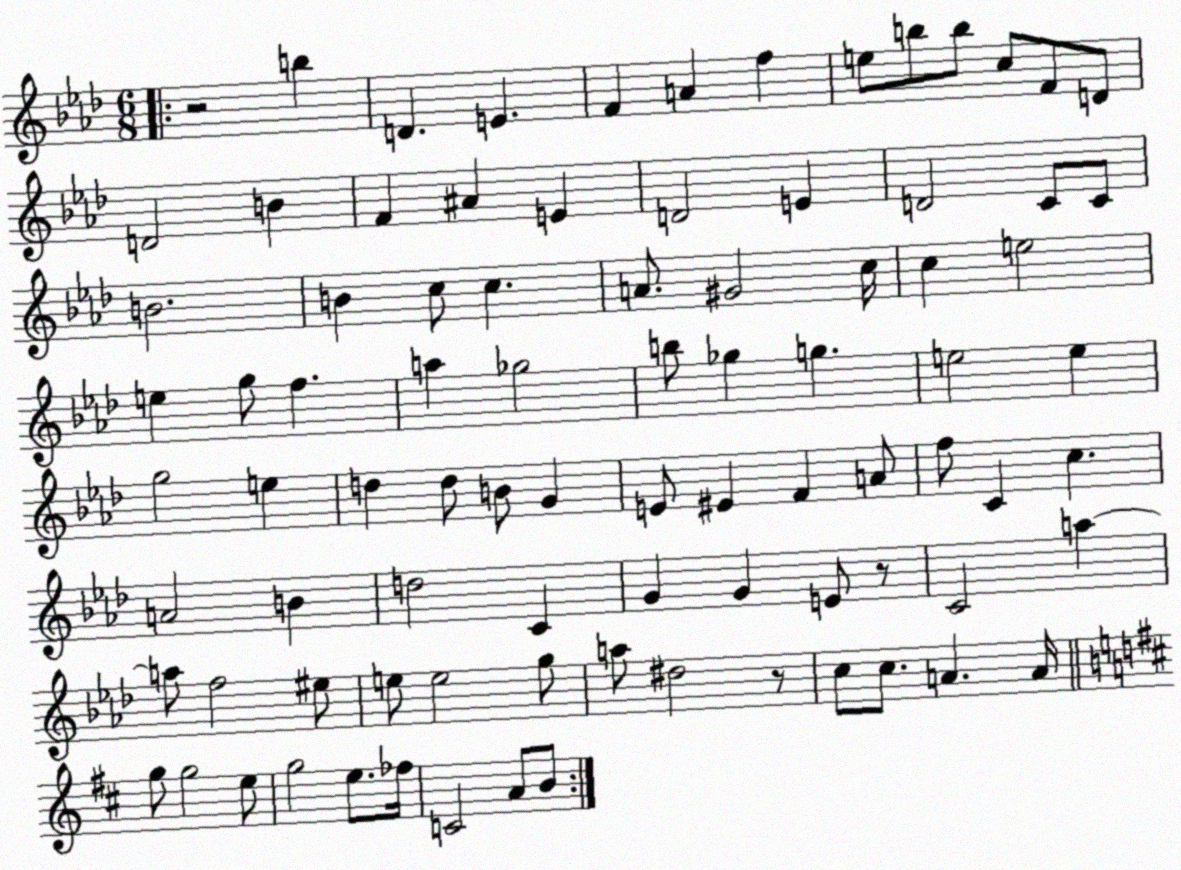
X:1
T:
M:6/8
L:1/8
K:Ab
|: z4 =b2 | =D3 =E3 | F2 =A2 f2 | =e =b =b c F =D |
=D4 =B2 | F2 ^A2 =E2 | =D4 =E2 | =D4 C C |
=B6 | =B2 c c3 | =A3/2 ^G4 c/2 | c2 =e4 |
=e2 g f3 | =a2 _g4 | =b _g2 =g3 | =e4 =e2 |
g4 =e2 | =d2 =d =B G2 | =E ^E2 F2 =A | f C2 c3 |
=A4 =B2 | =d4 C2 | G2 G2 =E z | C4 =a2- |
=a f4 ^e | =e =e4 g | =a ^d4 z | c c3/2 =A3 =A/2 ||
K:D
g g4 e | g4 e3/2 _f/2 | =C4 A B :|